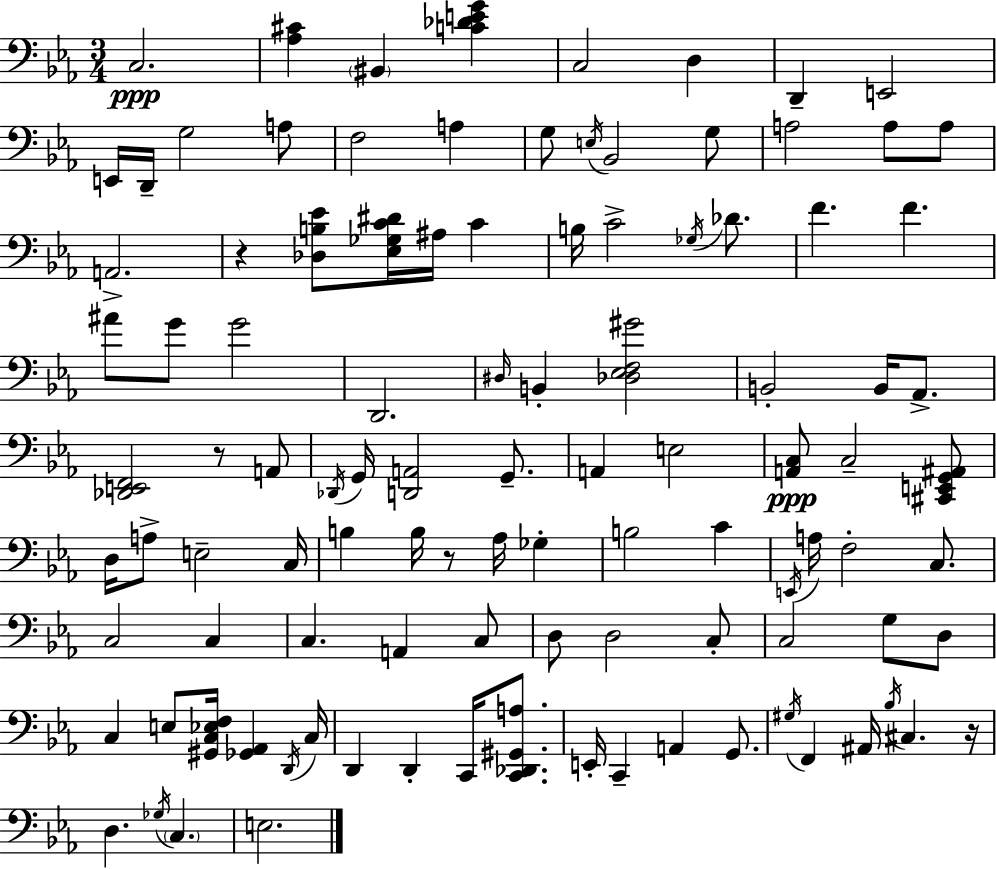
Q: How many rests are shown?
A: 4